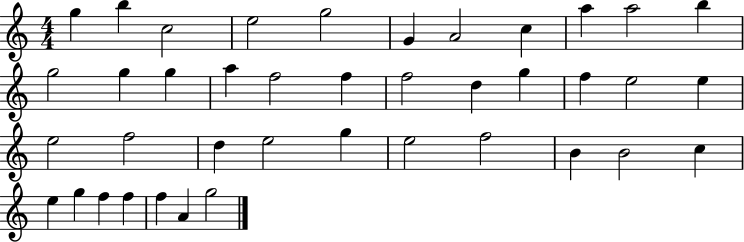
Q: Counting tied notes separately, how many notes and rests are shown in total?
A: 40